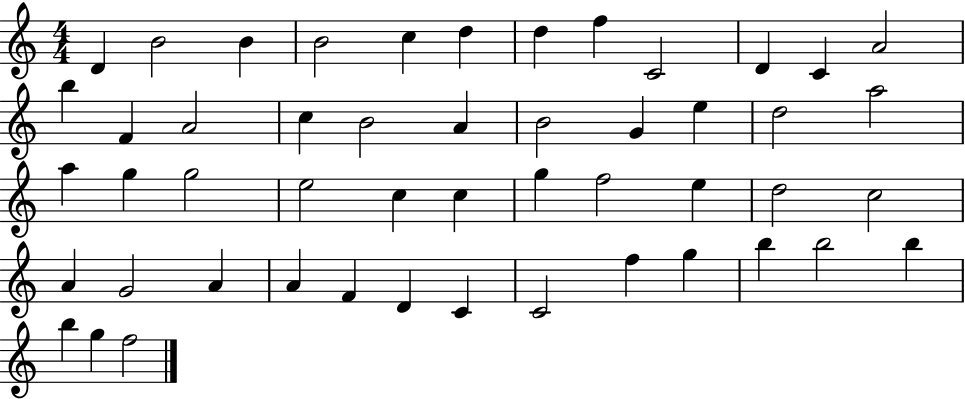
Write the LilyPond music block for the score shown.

{
  \clef treble
  \numericTimeSignature
  \time 4/4
  \key c \major
  d'4 b'2 b'4 | b'2 c''4 d''4 | d''4 f''4 c'2 | d'4 c'4 a'2 | \break b''4 f'4 a'2 | c''4 b'2 a'4 | b'2 g'4 e''4 | d''2 a''2 | \break a''4 g''4 g''2 | e''2 c''4 c''4 | g''4 f''2 e''4 | d''2 c''2 | \break a'4 g'2 a'4 | a'4 f'4 d'4 c'4 | c'2 f''4 g''4 | b''4 b''2 b''4 | \break b''4 g''4 f''2 | \bar "|."
}